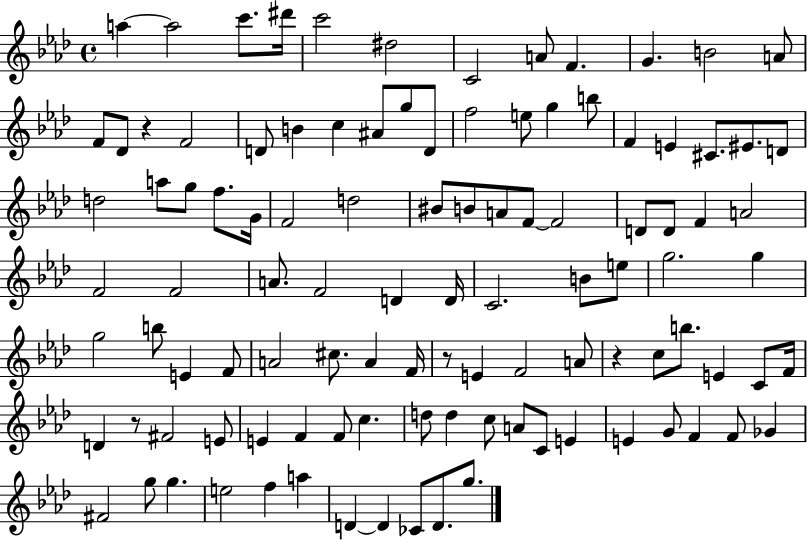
A5/q A5/h C6/e. D#6/s C6/h D#5/h C4/h A4/e F4/q. G4/q. B4/h A4/e F4/e Db4/e R/q F4/h D4/e B4/q C5/q A#4/e G5/e D4/e F5/h E5/e G5/q B5/e F4/q E4/q C#4/e. E#4/e. D4/e D5/h A5/e G5/e F5/e. G4/s F4/h D5/h B#4/e B4/e A4/e F4/e F4/h D4/e D4/e F4/q A4/h F4/h F4/h A4/e. F4/h D4/q D4/s C4/h. B4/e E5/e G5/h. G5/q G5/h B5/e E4/q F4/e A4/h C#5/e. A4/q F4/s R/e E4/q F4/h A4/e R/q C5/e B5/e. E4/q C4/e F4/s D4/q R/e F#4/h E4/e E4/q F4/q F4/e C5/q. D5/e D5/q C5/e A4/e C4/e E4/q E4/q G4/e F4/q F4/e Gb4/q F#4/h G5/e G5/q. E5/h F5/q A5/q D4/q D4/q Cb4/e D4/e. G5/e.